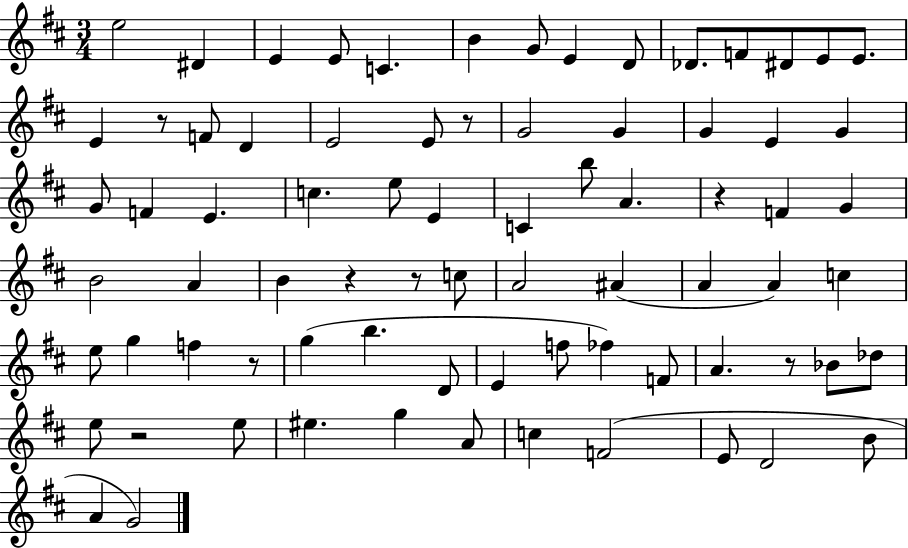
{
  \clef treble
  \numericTimeSignature
  \time 3/4
  \key d \major
  e''2 dis'4 | e'4 e'8 c'4. | b'4 g'8 e'4 d'8 | des'8. f'8 dis'8 e'8 e'8. | \break e'4 r8 f'8 d'4 | e'2 e'8 r8 | g'2 g'4 | g'4 e'4 g'4 | \break g'8 f'4 e'4. | c''4. e''8 e'4 | c'4 b''8 a'4. | r4 f'4 g'4 | \break b'2 a'4 | b'4 r4 r8 c''8 | a'2 ais'4( | a'4 a'4) c''4 | \break e''8 g''4 f''4 r8 | g''4( b''4. d'8 | e'4 f''8 fes''4) f'8 | a'4. r8 bes'8 des''8 | \break e''8 r2 e''8 | eis''4. g''4 a'8 | c''4 f'2( | e'8 d'2 b'8 | \break a'4 g'2) | \bar "|."
}